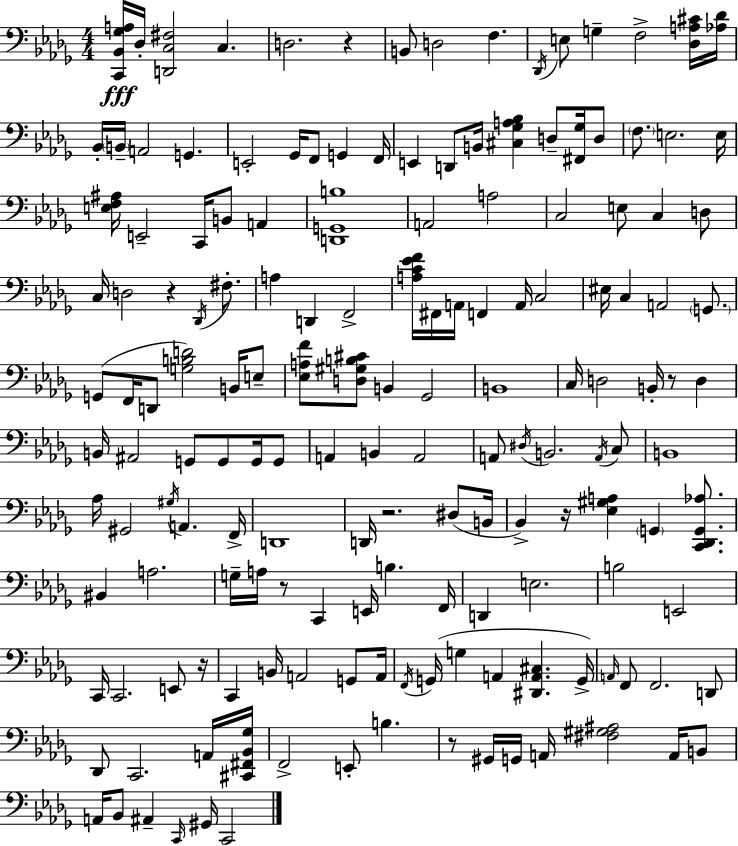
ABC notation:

X:1
T:
M:4/4
L:1/8
K:Bbm clef=bass
!fff![C,,B,,G,=A,]/2 .D,/2 [=D,,C,^F,]4 C,3 | =D,6 z2 | =B,, =D,4 F,3 | {/D,,/2} =E, !tenuto!=G,2 !accent!F,4 [D,=A,^C]/2 [_A,D]/2 |
.B,,/2 !tenuto!=B,,/2 =A,,4 =G,,3 | .=E,,4 G,,/2 F,, =G,,2 F,,/2 | =E,,2 =D,, =B,,/2 [^C,G,=A,_B,]2 !tenuto!=D, [^F,,G,]/2 =D, | F,3/2 =E,6 =E,/2 |
[=E,F,^A,]/2 !tenuto!=E,,4 C,,/2 =B,, =A,,2 | [=D,,=G,,=B,]8 | =A,,4 =A,4 | C,4 =E, C,2 =D, |
C,/2 =D,4 z2 {/_D,,/2} .^F,3/2 | =A,2 =D,,2 !accent!F,,4 | [=A,CEF]/2 ^F,,/2 =A,,/2 =F,,2 =A,,/2 C,4 | ^E,/2 C,2 =A,,4 =G,,3/2 |
(=G,, F,,/2 =D,, [=G,=B,=D]4) =B,,/2 !tenuto!=E, | [E,=A,F] [=D,^G,=B,^C] =B,,2 _G,,4 | =B,,8 | C,/2 =D,4 .=B,,/2 z =D,2 |
=B,,/2 ^A,,4 =G,, =G,, =G,,/2 =G,, | =A,,2 =B,,2 =A,,4 | =A,, {/^D,/2} =B,,6 {/=A,,/2} C, | =B,,8 |
A,/2 ^G,,4 {/^G,/2} =A,,3 !accent!F,,/2 | =D,,8 | =D,,/2 z6 (^D, =B,,/2 | !accent!B,,2) z/2 [E,^G,=A,]2 =G,,2 [C,,D,,=G,,_A,]3/2 |
^B,,2 =A,6 | !tenuto!=G,/2 =A,/2 z C,,2 =E,,/2 =B,3 F,,/2 | =D,,2 =E,6 | =B,4 =E,,4 |
C,,/2 C,,6 =E,, z/2 | C,,2 =B,,/2 =A,,4 =G,, =A,,/2 | {/F,,/2} (=G,,/2 =G,2 =A,,2 [^D,,=A,,^C,]3 !accent!=G,,/2) | {=A,,/2} F,, F,,6 =D,, |
D,, C,,6 =A,,/2 [^C,,^F,,B,,G,]/2 | !accent!F,,4 .=E,, =B,3 | z ^G,,/2 =G,,/2 =A,,/2 [^F,^G,^A,]4 =A,,/2 =B,, | =A,,/2 B,, !tenuto!^A,,2 {C,,/2} ^G,,/2 C,,4 |]